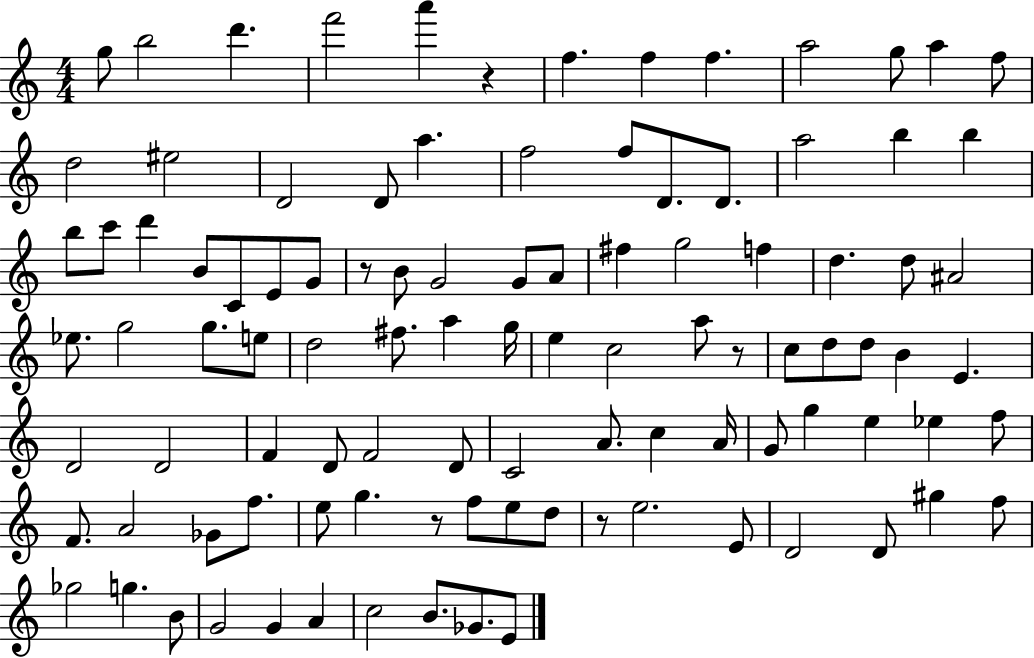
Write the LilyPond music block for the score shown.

{
  \clef treble
  \numericTimeSignature
  \time 4/4
  \key c \major
  g''8 b''2 d'''4. | f'''2 a'''4 r4 | f''4. f''4 f''4. | a''2 g''8 a''4 f''8 | \break d''2 eis''2 | d'2 d'8 a''4. | f''2 f''8 d'8. d'8. | a''2 b''4 b''4 | \break b''8 c'''8 d'''4 b'8 c'8 e'8 g'8 | r8 b'8 g'2 g'8 a'8 | fis''4 g''2 f''4 | d''4. d''8 ais'2 | \break ees''8. g''2 g''8. e''8 | d''2 fis''8. a''4 g''16 | e''4 c''2 a''8 r8 | c''8 d''8 d''8 b'4 e'4. | \break d'2 d'2 | f'4 d'8 f'2 d'8 | c'2 a'8. c''4 a'16 | g'8 g''4 e''4 ees''4 f''8 | \break f'8. a'2 ges'8 f''8. | e''8 g''4. r8 f''8 e''8 d''8 | r8 e''2. e'8 | d'2 d'8 gis''4 f''8 | \break ges''2 g''4. b'8 | g'2 g'4 a'4 | c''2 b'8. ges'8. e'8 | \bar "|."
}